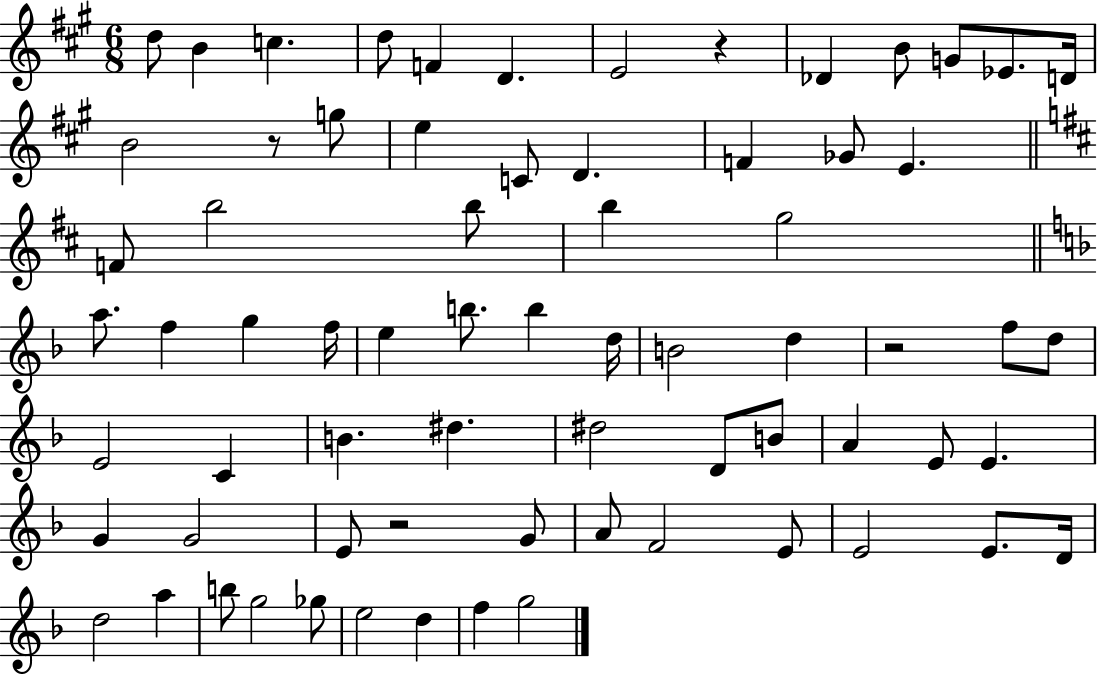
{
  \clef treble
  \numericTimeSignature
  \time 6/8
  \key a \major
  d''8 b'4 c''4. | d''8 f'4 d'4. | e'2 r4 | des'4 b'8 g'8 ees'8. d'16 | \break b'2 r8 g''8 | e''4 c'8 d'4. | f'4 ges'8 e'4. | \bar "||" \break \key d \major f'8 b''2 b''8 | b''4 g''2 | \bar "||" \break \key d \minor a''8. f''4 g''4 f''16 | e''4 b''8. b''4 d''16 | b'2 d''4 | r2 f''8 d''8 | \break e'2 c'4 | b'4. dis''4. | dis''2 d'8 b'8 | a'4 e'8 e'4. | \break g'4 g'2 | e'8 r2 g'8 | a'8 f'2 e'8 | e'2 e'8. d'16 | \break d''2 a''4 | b''8 g''2 ges''8 | e''2 d''4 | f''4 g''2 | \break \bar "|."
}